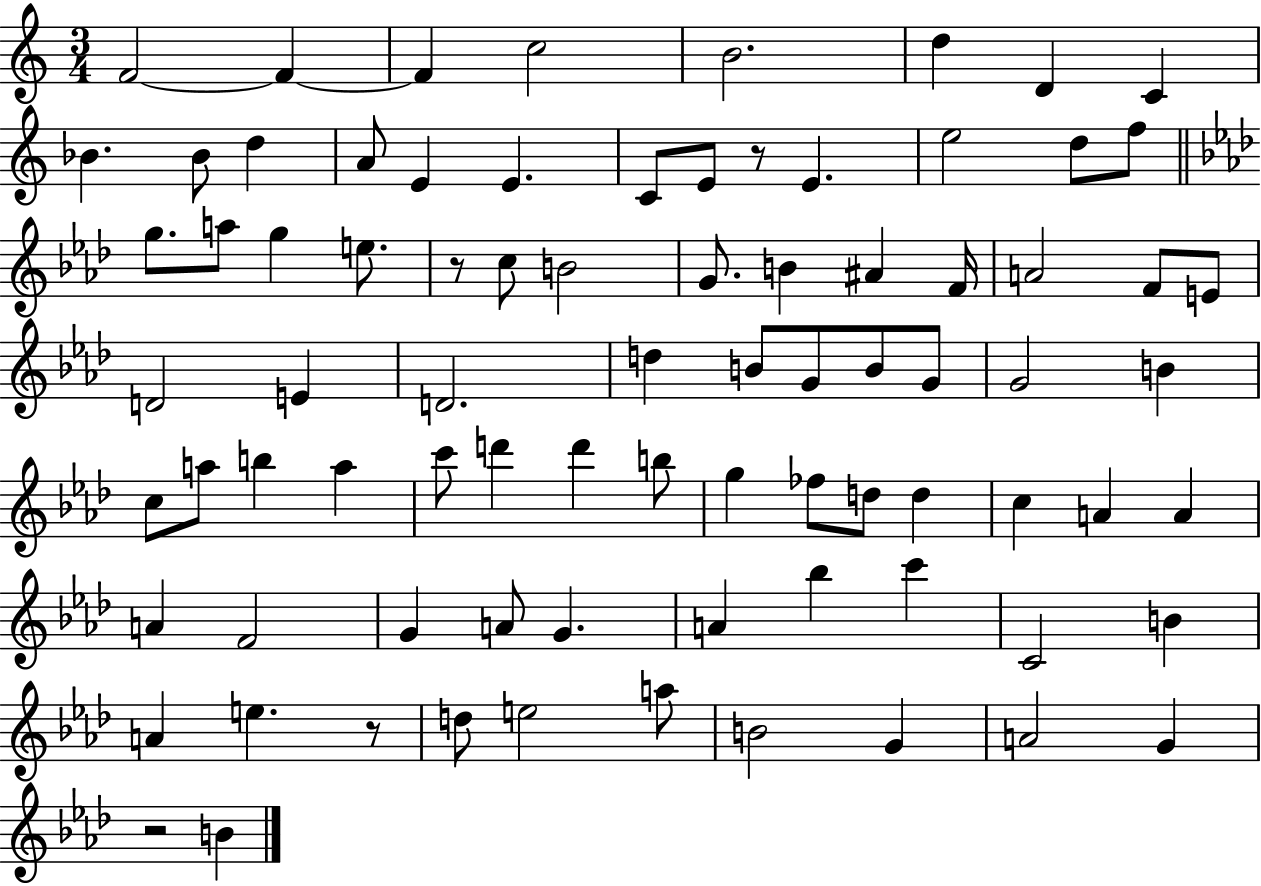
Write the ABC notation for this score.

X:1
T:
M:3/4
L:1/8
K:C
F4- F2- | F2 c4 | B6 | d2 D2 C2 |
_B3 _B d2 | A E2 E3 | C E z E3 | e4 d f ||
K:Fm
g3/2 =a g2 =e3/2 | z c =B4 | G3/2 =B2 ^A2 F/2 | =A4 F =E |
=D4 =E2 | =D6 | =d2 =B G =B G | G4 =B2 |
c =a =b2 =a2 | c' =d'2 =d'2 =b | g2 _f =d =d2 | c2 =A2 =A2 |
=A2 F4 | G2 =A G3 | =A2 b2 c'2 | C4 =B2 |
=A2 =e3 z | =d =e4 =a | =B4 G2 | =A4 G2 |
z4 =B2 |]